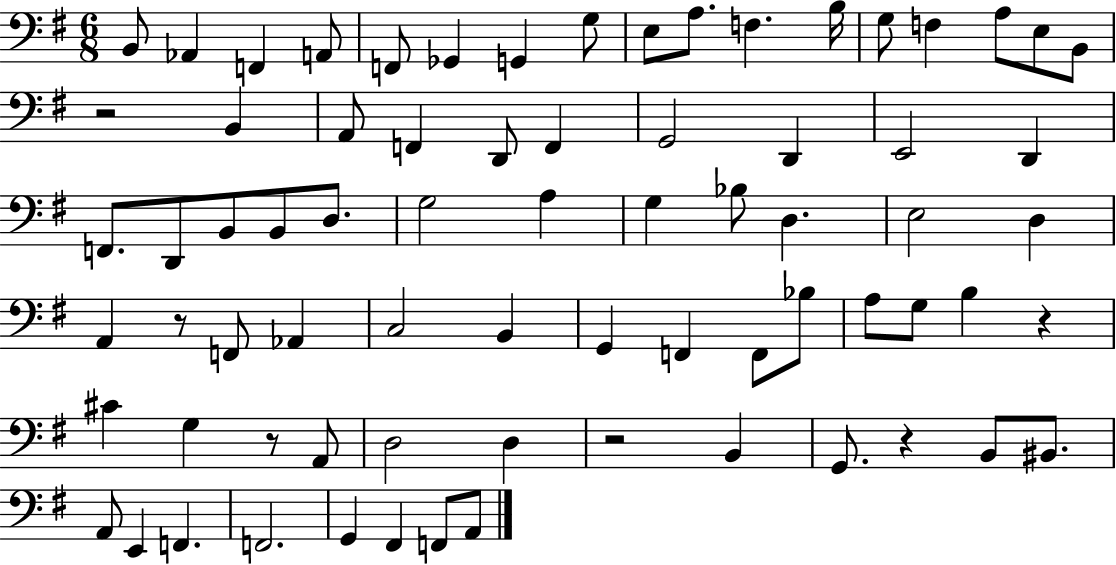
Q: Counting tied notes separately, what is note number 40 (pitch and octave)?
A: F2